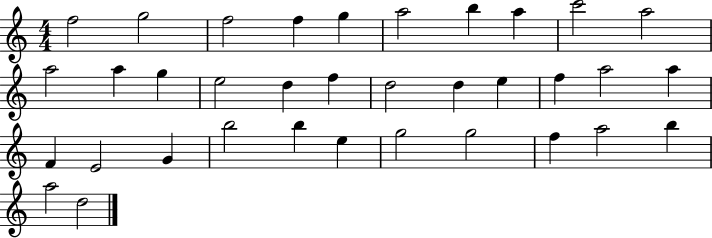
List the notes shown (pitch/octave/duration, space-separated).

F5/h G5/h F5/h F5/q G5/q A5/h B5/q A5/q C6/h A5/h A5/h A5/q G5/q E5/h D5/q F5/q D5/h D5/q E5/q F5/q A5/h A5/q F4/q E4/h G4/q B5/h B5/q E5/q G5/h G5/h F5/q A5/h B5/q A5/h D5/h